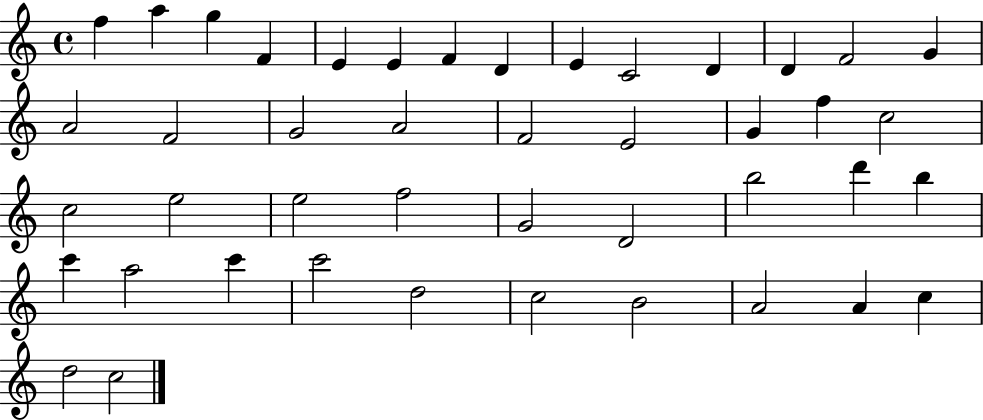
{
  \clef treble
  \time 4/4
  \defaultTimeSignature
  \key c \major
  f''4 a''4 g''4 f'4 | e'4 e'4 f'4 d'4 | e'4 c'2 d'4 | d'4 f'2 g'4 | \break a'2 f'2 | g'2 a'2 | f'2 e'2 | g'4 f''4 c''2 | \break c''2 e''2 | e''2 f''2 | g'2 d'2 | b''2 d'''4 b''4 | \break c'''4 a''2 c'''4 | c'''2 d''2 | c''2 b'2 | a'2 a'4 c''4 | \break d''2 c''2 | \bar "|."
}